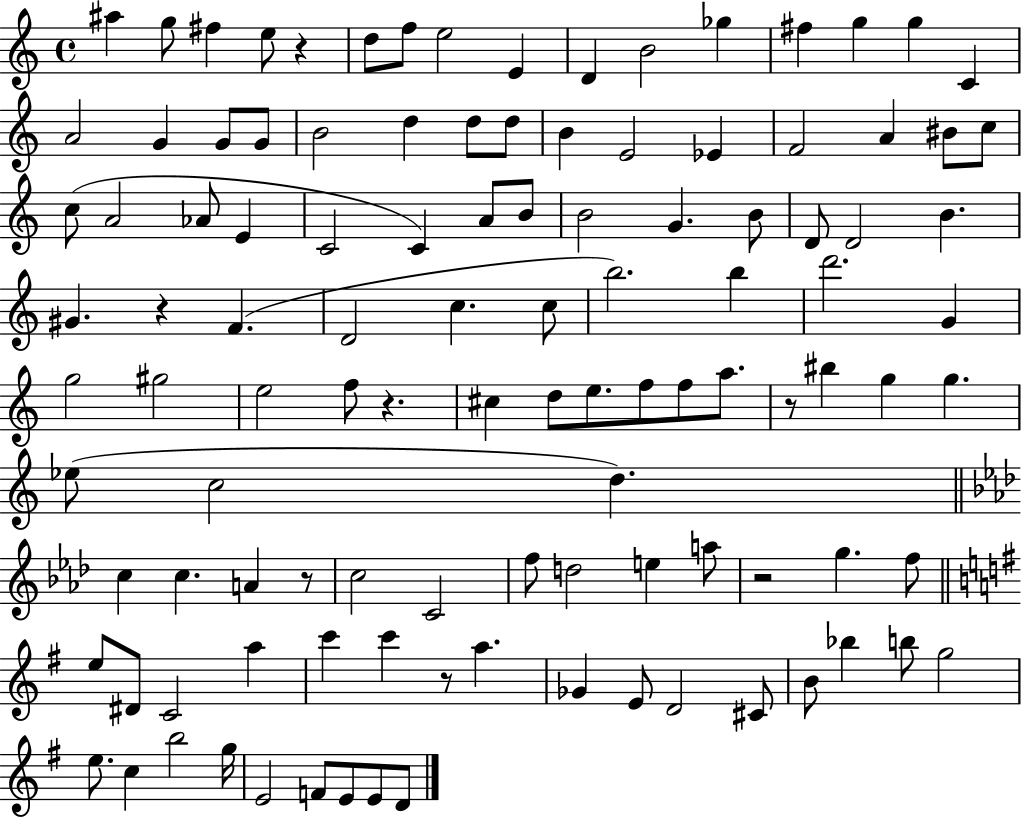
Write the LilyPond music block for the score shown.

{
  \clef treble
  \time 4/4
  \defaultTimeSignature
  \key c \major
  ais''4 g''8 fis''4 e''8 r4 | d''8 f''8 e''2 e'4 | d'4 b'2 ges''4 | fis''4 g''4 g''4 c'4 | \break a'2 g'4 g'8 g'8 | b'2 d''4 d''8 d''8 | b'4 e'2 ees'4 | f'2 a'4 bis'8 c''8 | \break c''8( a'2 aes'8 e'4 | c'2 c'4) a'8 b'8 | b'2 g'4. b'8 | d'8 d'2 b'4. | \break gis'4. r4 f'4.( | d'2 c''4. c''8 | b''2.) b''4 | d'''2. g'4 | \break g''2 gis''2 | e''2 f''8 r4. | cis''4 d''8 e''8. f''8 f''8 a''8. | r8 bis''4 g''4 g''4. | \break ees''8( c''2 d''4.) | \bar "||" \break \key f \minor c''4 c''4. a'4 r8 | c''2 c'2 | f''8 d''2 e''4 a''8 | r2 g''4. f''8 | \break \bar "||" \break \key e \minor e''8 dis'8 c'2 a''4 | c'''4 c'''4 r8 a''4. | ges'4 e'8 d'2 cis'8 | b'8 bes''4 b''8 g''2 | \break e''8. c''4 b''2 g''16 | e'2 f'8 e'8 e'8 d'8 | \bar "|."
}